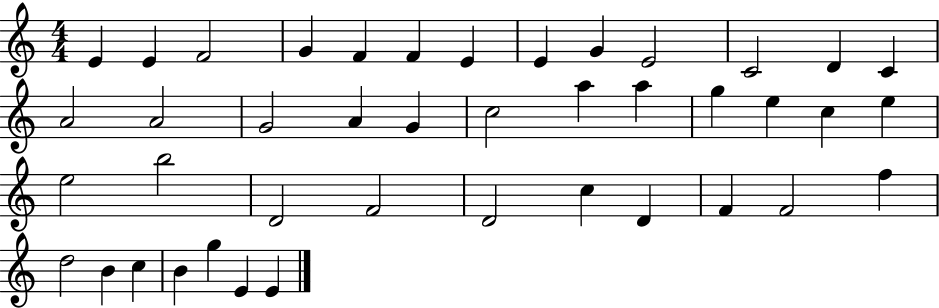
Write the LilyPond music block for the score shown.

{
  \clef treble
  \numericTimeSignature
  \time 4/4
  \key c \major
  e'4 e'4 f'2 | g'4 f'4 f'4 e'4 | e'4 g'4 e'2 | c'2 d'4 c'4 | \break a'2 a'2 | g'2 a'4 g'4 | c''2 a''4 a''4 | g''4 e''4 c''4 e''4 | \break e''2 b''2 | d'2 f'2 | d'2 c''4 d'4 | f'4 f'2 f''4 | \break d''2 b'4 c''4 | b'4 g''4 e'4 e'4 | \bar "|."
}